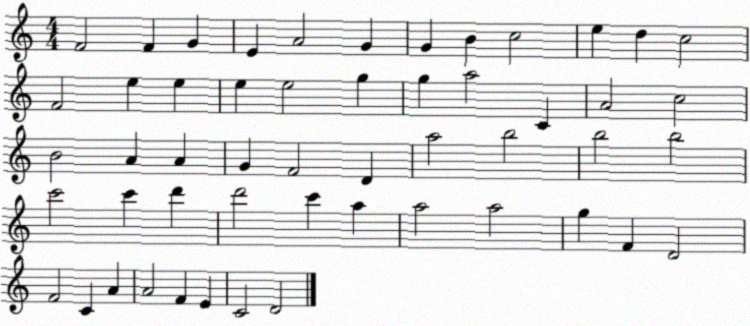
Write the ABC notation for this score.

X:1
T:
M:4/4
L:1/8
K:C
F4 F2 G2 | E2 A4 G2 | G2 B2 c4 | e2 d2 c4 |
F4 e2 e2 | e2 e4 g2 | g2 a4 C2 | A4 c4 |
B4 A2 A2 | G2 F4 D2 | a4 b4 | b4 b4 |
c'4 c'2 d'2 | d'4 c'2 a2 | a4 a4 | g2 F2 D4 |
F4 C2 A2 | A4 F2 E2 | C4 D4 |]